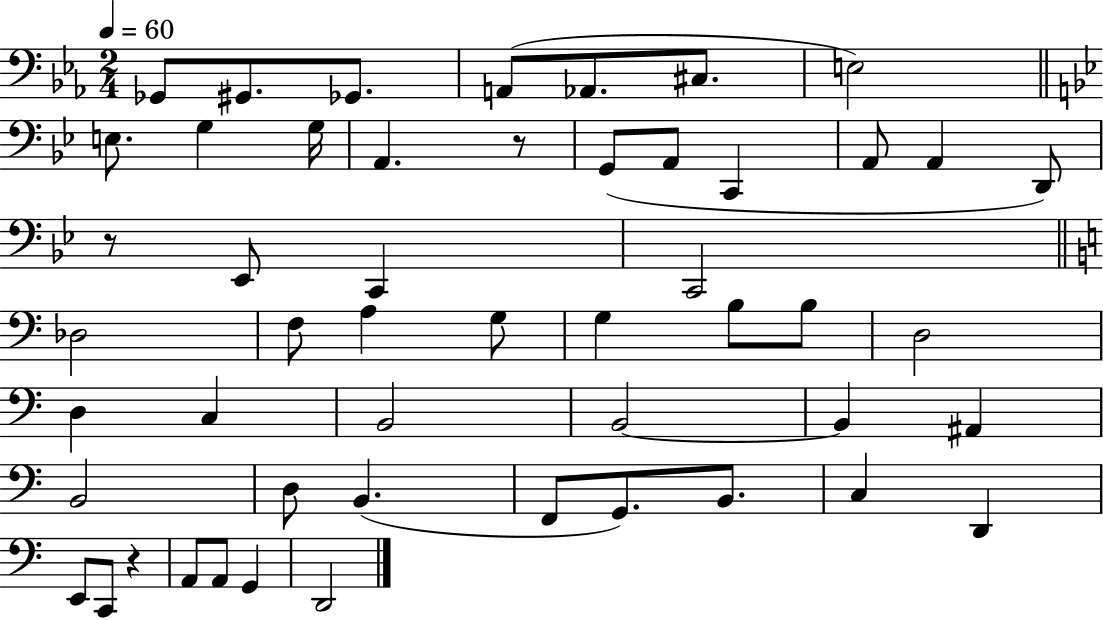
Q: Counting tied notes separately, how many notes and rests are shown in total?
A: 51